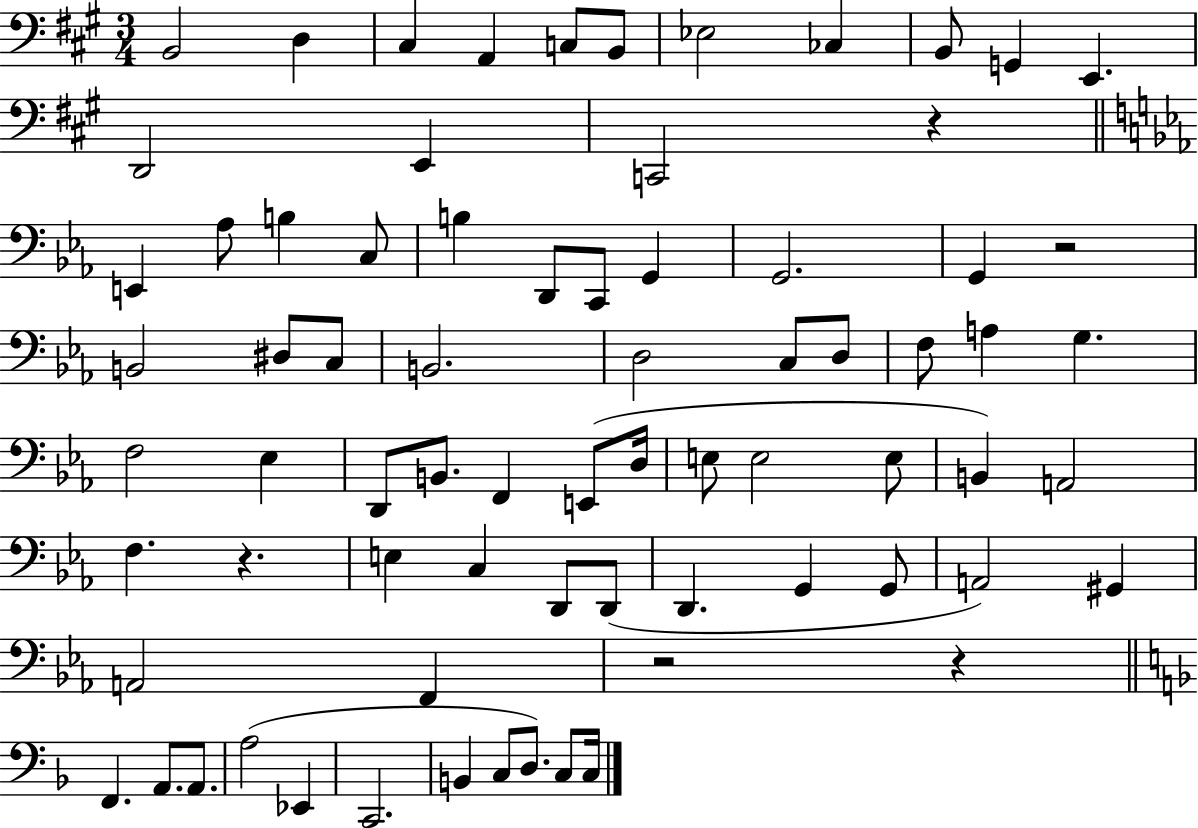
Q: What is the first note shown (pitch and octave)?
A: B2